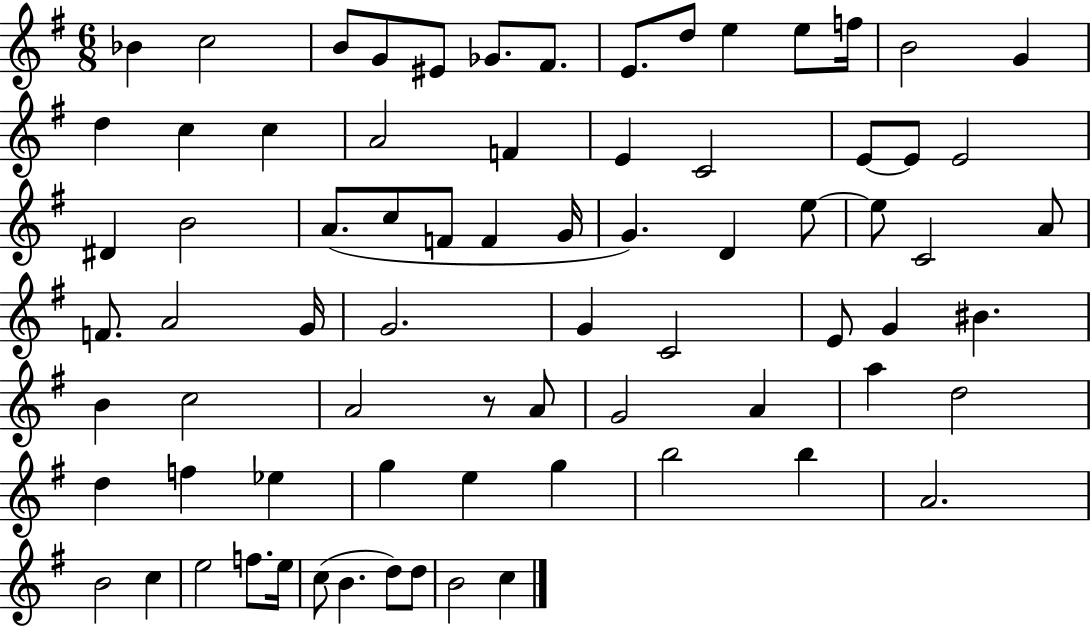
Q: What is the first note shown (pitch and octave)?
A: Bb4